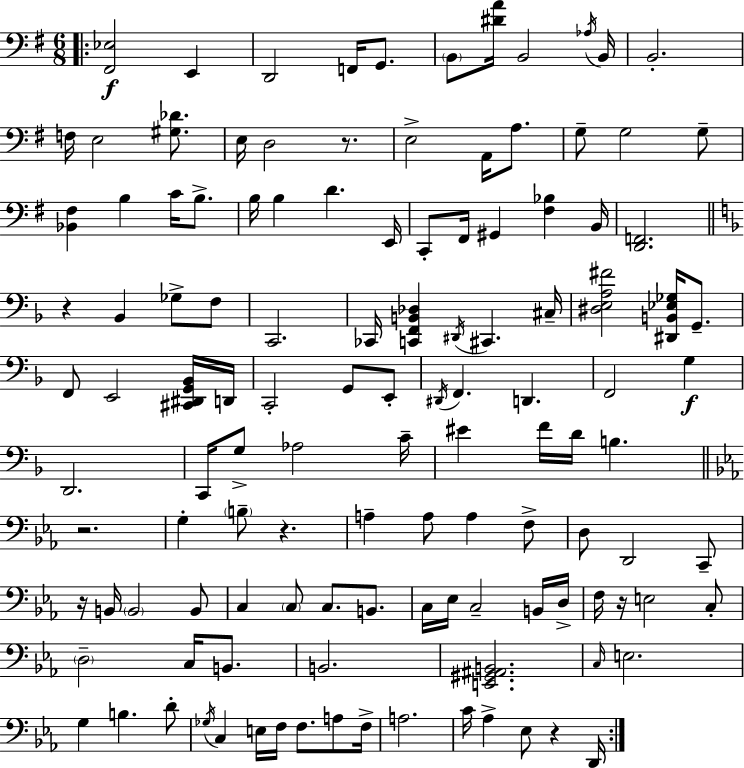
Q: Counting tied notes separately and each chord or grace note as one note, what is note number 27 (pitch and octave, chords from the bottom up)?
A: B3